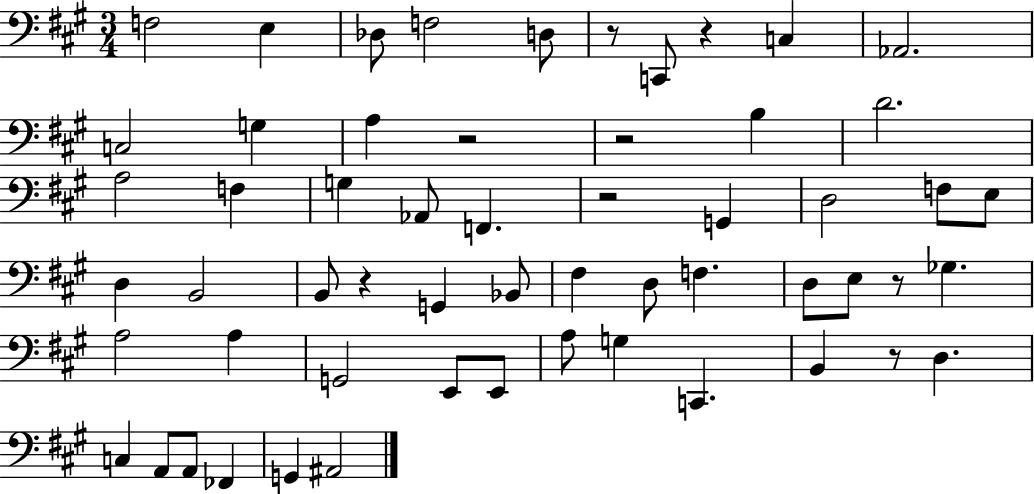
{
  \clef bass
  \numericTimeSignature
  \time 3/4
  \key a \major
  f2 e4 | des8 f2 d8 | r8 c,8 r4 c4 | aes,2. | \break c2 g4 | a4 r2 | r2 b4 | d'2. | \break a2 f4 | g4 aes,8 f,4. | r2 g,4 | d2 f8 e8 | \break d4 b,2 | b,8 r4 g,4 bes,8 | fis4 d8 f4. | d8 e8 r8 ges4. | \break a2 a4 | g,2 e,8 e,8 | a8 g4 c,4. | b,4 r8 d4. | \break c4 a,8 a,8 fes,4 | g,4 ais,2 | \bar "|."
}